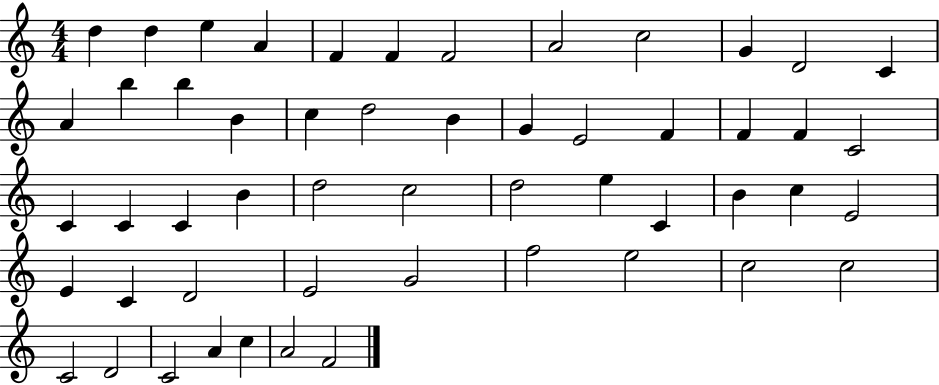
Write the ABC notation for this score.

X:1
T:
M:4/4
L:1/8
K:C
d2 d2 e2 A2 | F2 F2 F4 | A4 c4 | G2 D4 C2 |
A2 b2 b2 B2 | c2 d4 B2 | G2 E4 F2 | F2 F2 C4 |
C2 C2 C2 B2 | d4 c4 | d4 e2 C2 | B2 c2 E4 |
E2 C2 D4 | E4 G4 | f4 e4 | c4 c4 |
C4 D4 | C4 A2 c2 | A4 F4 |]